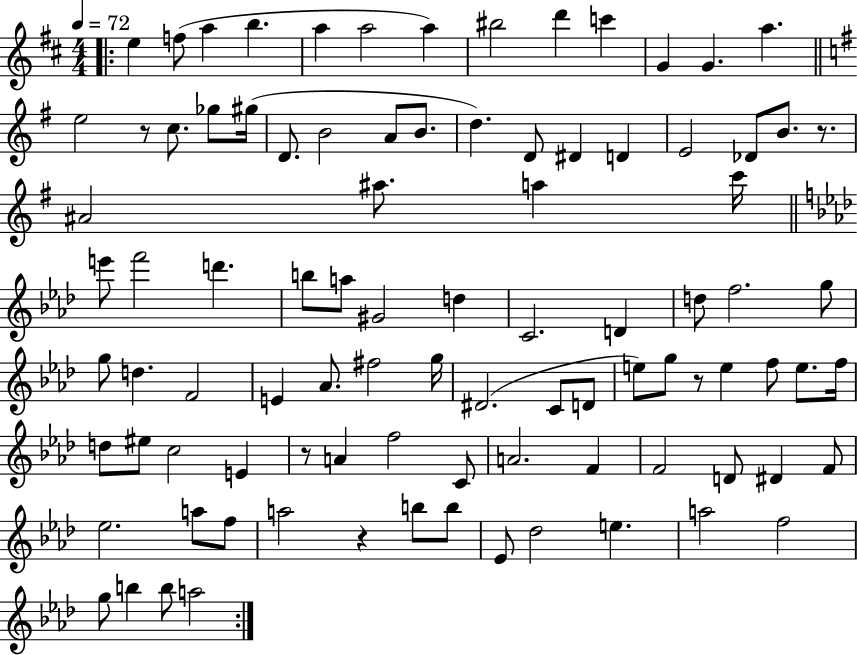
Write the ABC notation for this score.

X:1
T:
M:4/4
L:1/8
Q:1/4=72
K:D
|: e2 (=f a2 b3 | a2 a4 a2) | ^b4 d'2 =c'2 | G2 G3 a3 ||
K:G
e4 z c3/2 _g (^g/2 | D3/2 B4 A B3/2 | d3) D ^D2 =D2 | E4 _D B3/2 z3/2 |
^A4 ^a3/2 =a2 c'/2 ||
K:Fm
=e' f'4 =d'3 | =b =a ^G4 =d2 | C6 =D2 | =d f6 g |
g =d3 F4 | =E2 A3/2 ^f4 g/2 | (^D6 C =D | =e) g z =e2 f =e3/2 f/2 |
=d ^e c4 =E2 | z =A2 f4 C | =A6 F2 | F4 =D ^D2 F |
e6 =a f | =a4 z2 =b =b | E d4 =e3 | =a4 f4 |
g =b2 =b =a4 :|